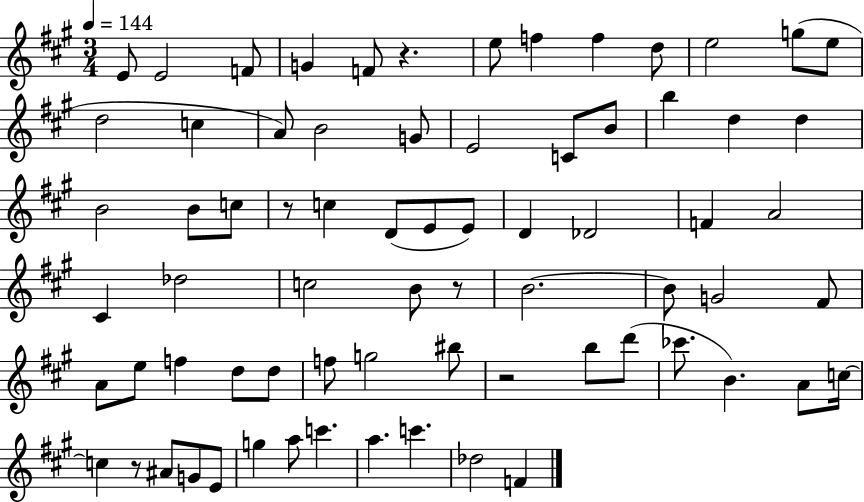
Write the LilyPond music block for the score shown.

{
  \clef treble
  \numericTimeSignature
  \time 3/4
  \key a \major
  \tempo 4 = 144
  e'8 e'2 f'8 | g'4 f'8 r4. | e''8 f''4 f''4 d''8 | e''2 g''8( e''8 | \break d''2 c''4 | a'8) b'2 g'8 | e'2 c'8 b'8 | b''4 d''4 d''4 | \break b'2 b'8 c''8 | r8 c''4 d'8( e'8 e'8) | d'4 des'2 | f'4 a'2 | \break cis'4 des''2 | c''2 b'8 r8 | b'2.~ | b'8 g'2 fis'8 | \break a'8 e''8 f''4 d''8 d''8 | f''8 g''2 bis''8 | r2 b''8 d'''8( | ces'''8. b'4.) a'8 c''16~ | \break c''4 r8 ais'8 g'8 e'8 | g''4 a''8 c'''4. | a''4. c'''4. | des''2 f'4 | \break \bar "|."
}